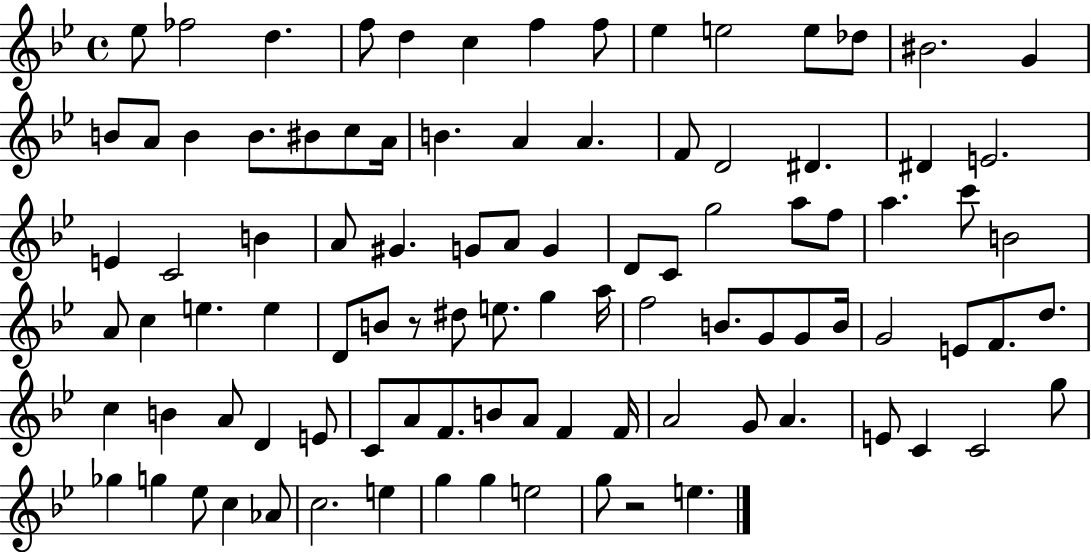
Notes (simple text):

Eb5/e Fb5/h D5/q. F5/e D5/q C5/q F5/q F5/e Eb5/q E5/h E5/e Db5/e B#4/h. G4/q B4/e A4/e B4/q B4/e. B#4/e C5/e A4/s B4/q. A4/q A4/q. F4/e D4/h D#4/q. D#4/q E4/h. E4/q C4/h B4/q A4/e G#4/q. G4/e A4/e G4/q D4/e C4/e G5/h A5/e F5/e A5/q. C6/e B4/h A4/e C5/q E5/q. E5/q D4/e B4/e R/e D#5/e E5/e. G5/q A5/s F5/h B4/e. G4/e G4/e B4/s G4/h E4/e F4/e. D5/e. C5/q B4/q A4/e D4/q E4/e C4/e A4/e F4/e. B4/e A4/e F4/q F4/s A4/h G4/e A4/q. E4/e C4/q C4/h G5/e Gb5/q G5/q Eb5/e C5/q Ab4/e C5/h. E5/q G5/q G5/q E5/h G5/e R/h E5/q.